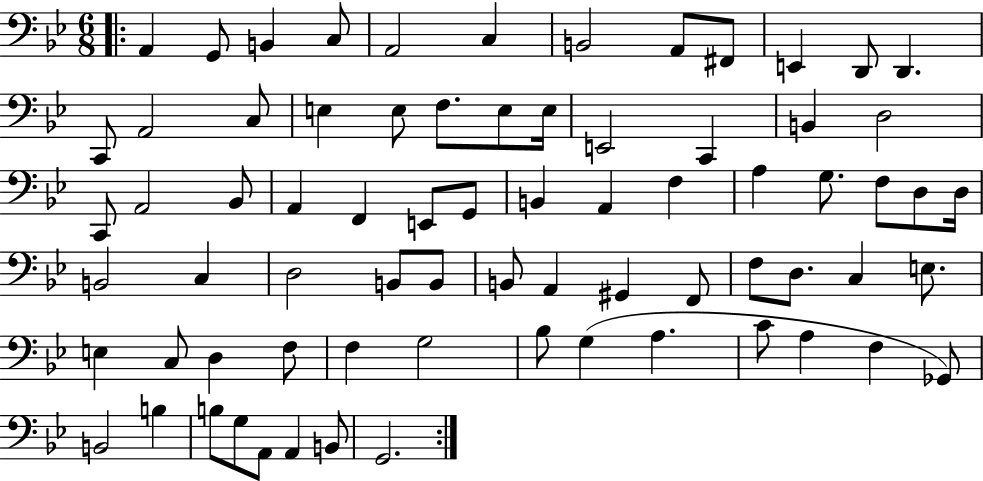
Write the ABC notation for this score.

X:1
T:
M:6/8
L:1/8
K:Bb clef=bass
|: A,,2 G,, =B,,2 C, | A,,4 C,2 | =B,,4 A,, ^F,, | =E,,2 D,, D,,3 |
C,, A,,4 C, | =E,2 =E, F,3/2 =E, =E,/2 | =E,,4 C,,2 | =B,,2 D,4 |
C,, A,,4 B,, | A,,2 F,,2 =E,, G,, | =B,,2 A,,2 F,2 | A,2 G,3/2 F, D, D,/2 |
=B,,4 C,2 | D,4 =B,, =B,, | =B,, A,,2 ^G,,2 F,, | F, D,3/2 C,2 =E,3/2 |
=E,2 C, D,2 F, | F,2 G,4 | B, (G,2 A,3 | C A,2 F,2 _G,,) |
=B,,4 =B,2 | =B, G, A,, A,,2 =B,, | G,,6 :|